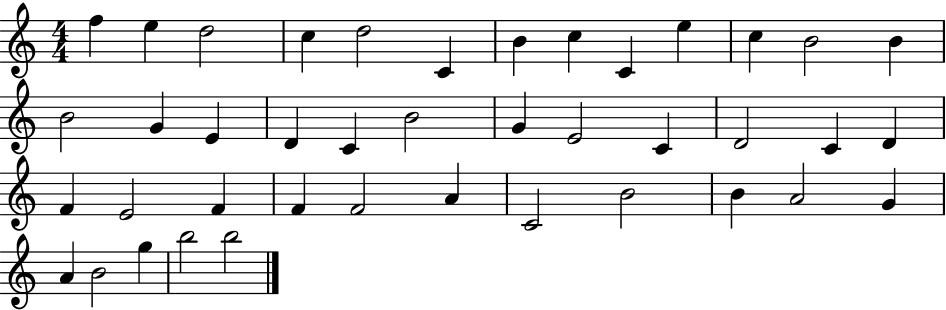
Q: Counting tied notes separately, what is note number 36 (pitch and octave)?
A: G4